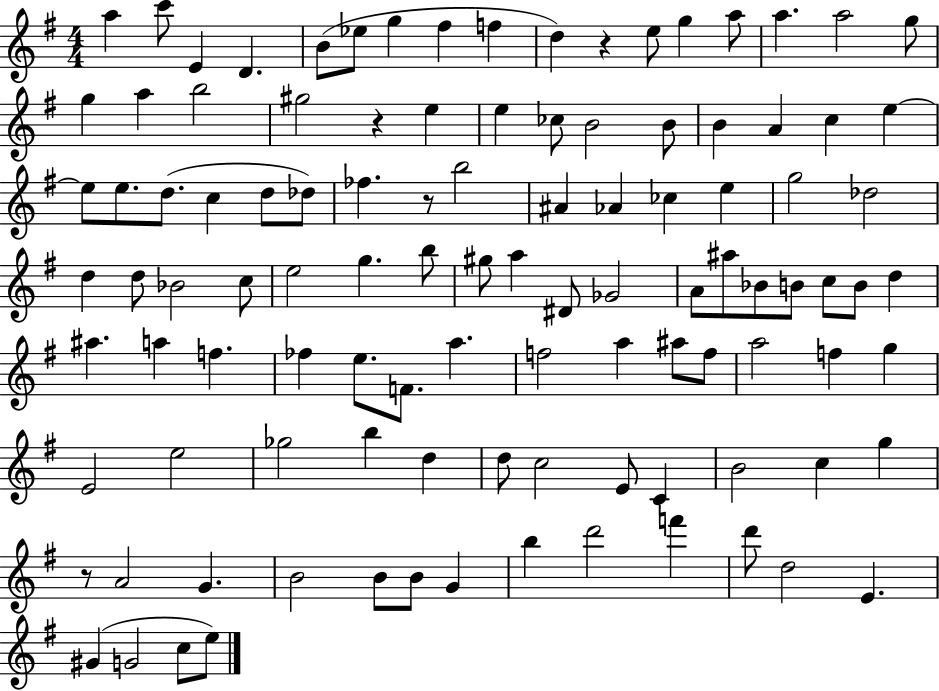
X:1
T:
M:4/4
L:1/8
K:G
a2 c' E2 D3 | (B _e g2 f2 =f2 | d2) z2 e g2 a | a3 a4 g |
g2 a2 b4 | ^g4 z2 e2 | e2 _c B4 B | B2 A2 c2 e2- |
e e3/2 (d3/2 c2 d _d) | _f3 z b4 | ^A2 _A2 _c2 e2 | g4 _d4 |
d2 d _B4 c | e4 g3 b | ^g a2 ^D _G4 | A ^a _B =B c =B d2 |
^a3 =a2 =f3 | _f2 e3/2 =F3/2 a3 | =f4 a2 ^a =f | a4 =f2 g2 |
E4 e4 | _g4 b2 d2 | d c4 E C2 | B4 c2 g2 |
z A4 G3 | B4 B B G2 | b2 d'4 =f'2 | d' d4 E3 |
(^G2 =G4 c e) |]